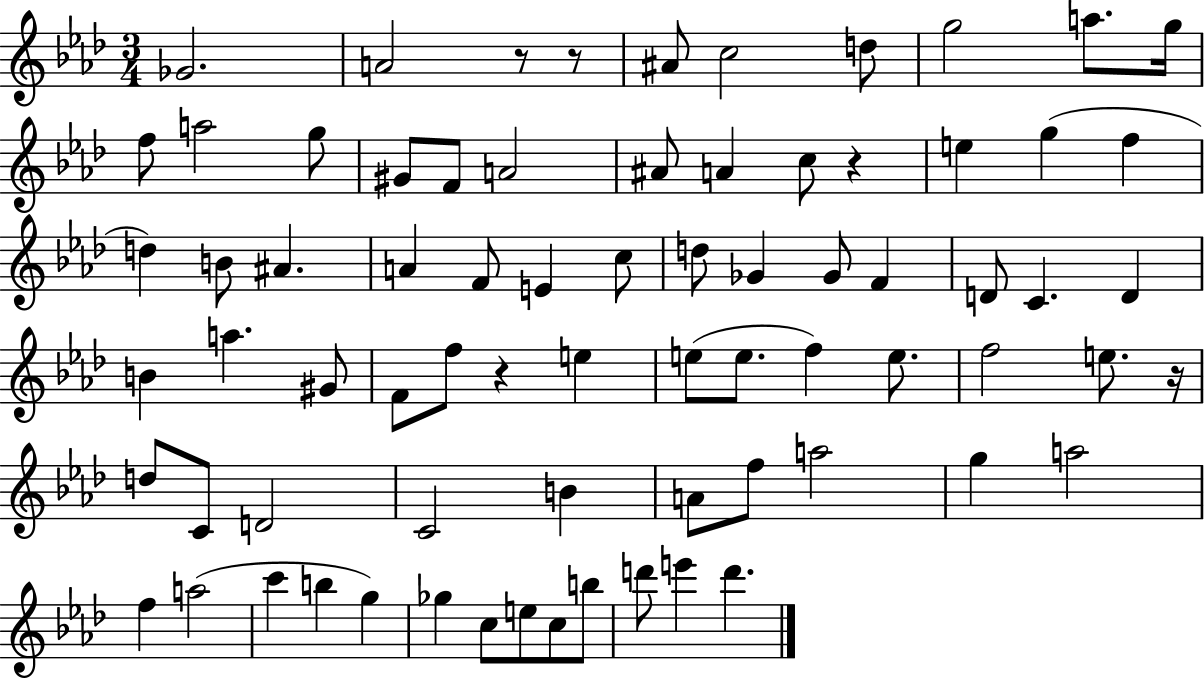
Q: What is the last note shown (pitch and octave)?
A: D6